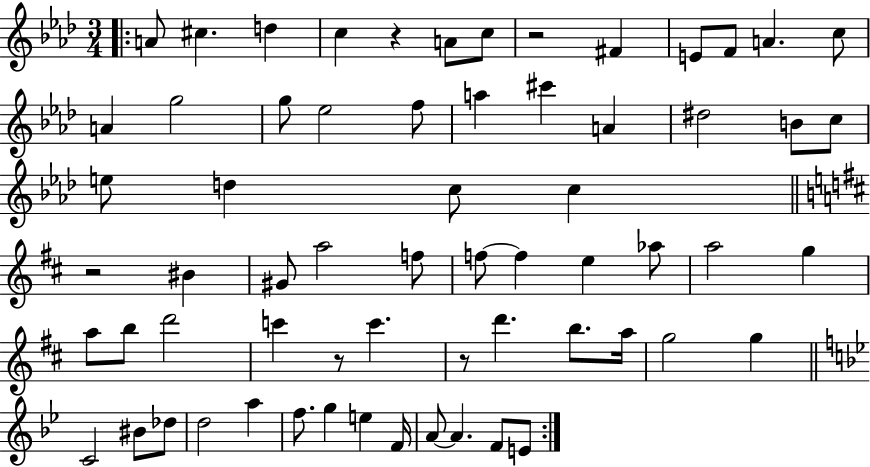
{
  \clef treble
  \numericTimeSignature
  \time 3/4
  \key aes \major
  \repeat volta 2 { \bar ".|:" a'8 cis''4. d''4 | c''4 r4 a'8 c''8 | r2 fis'4 | e'8 f'8 a'4. c''8 | \break a'4 g''2 | g''8 ees''2 f''8 | a''4 cis'''4 a'4 | dis''2 b'8 c''8 | \break e''8 d''4 c''8 c''4 | \bar "||" \break \key d \major r2 bis'4 | gis'8 a''2 f''8 | f''8~ f''4 e''4 aes''8 | a''2 g''4 | \break a''8 b''8 d'''2 | c'''4 r8 c'''4. | r8 d'''4. b''8. a''16 | g''2 g''4 | \break \bar "||" \break \key g \minor c'2 bis'8 des''8 | d''2 a''4 | f''8. g''4 e''4 f'16 | a'8~ a'4. f'8 e'8 | \break }
}